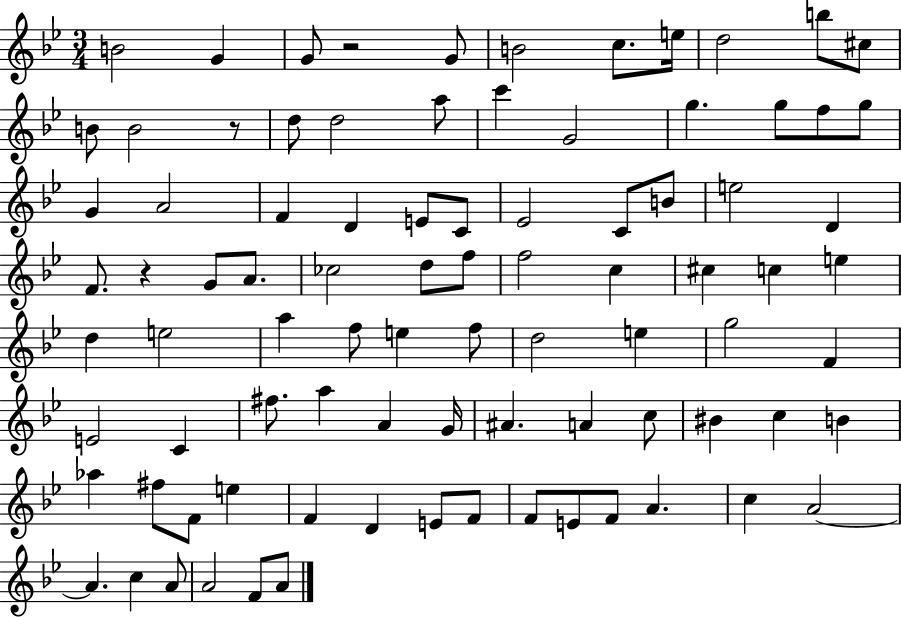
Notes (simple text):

B4/h G4/q G4/e R/h G4/e B4/h C5/e. E5/s D5/h B5/e C#5/e B4/e B4/h R/e D5/e D5/h A5/e C6/q G4/h G5/q. G5/e F5/e G5/e G4/q A4/h F4/q D4/q E4/e C4/e Eb4/h C4/e B4/e E5/h D4/q F4/e. R/q G4/e A4/e. Cb5/h D5/e F5/e F5/h C5/q C#5/q C5/q E5/q D5/q E5/h A5/q F5/e E5/q F5/e D5/h E5/q G5/h F4/q E4/h C4/q F#5/e. A5/q A4/q G4/s A#4/q. A4/q C5/e B#4/q C5/q B4/q Ab5/q F#5/e F4/e E5/q F4/q D4/q E4/e F4/e F4/e E4/e F4/e A4/q. C5/q A4/h A4/q. C5/q A4/e A4/h F4/e A4/e